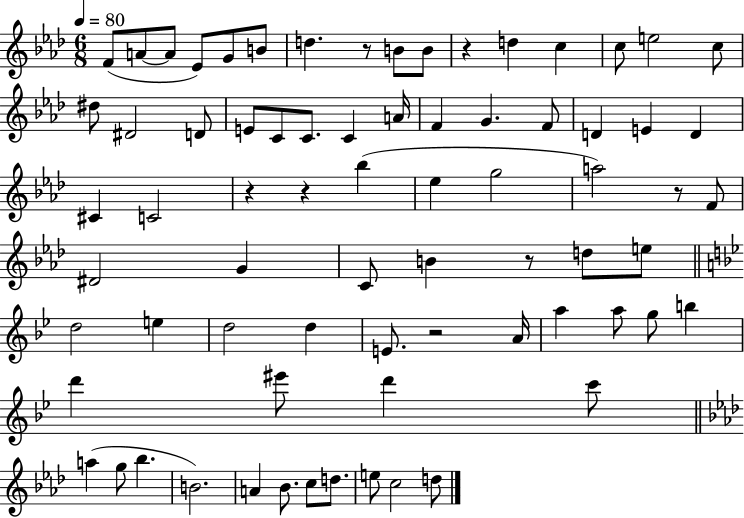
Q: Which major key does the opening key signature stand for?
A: Ab major